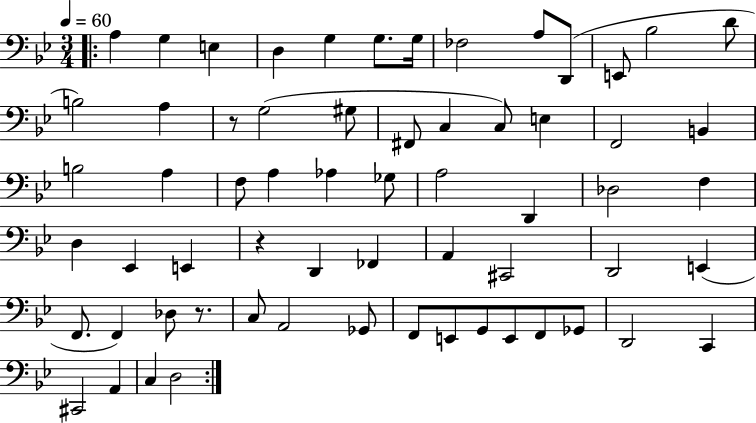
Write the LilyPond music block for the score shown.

{
  \clef bass
  \numericTimeSignature
  \time 3/4
  \key bes \major
  \tempo 4 = 60
  \repeat volta 2 { \bar ".|:" a4 g4 e4 | d4 g4 g8. g16 | fes2 a8 d,8( | e,8 bes2 d'8 | \break b2) a4 | r8 g2( gis8 | fis,8 c4 c8) e4 | f,2 b,4 | \break b2 a4 | f8 a4 aes4 ges8 | a2 d,4 | des2 f4 | \break d4 ees,4 e,4 | r4 d,4 fes,4 | a,4 cis,2 | d,2 e,4( | \break f,8. f,4) des8 r8. | c8 a,2 ges,8 | f,8 e,8 g,8 e,8 f,8 ges,8 | d,2 c,4 | \break cis,2 a,4 | c4 d2 | }
}